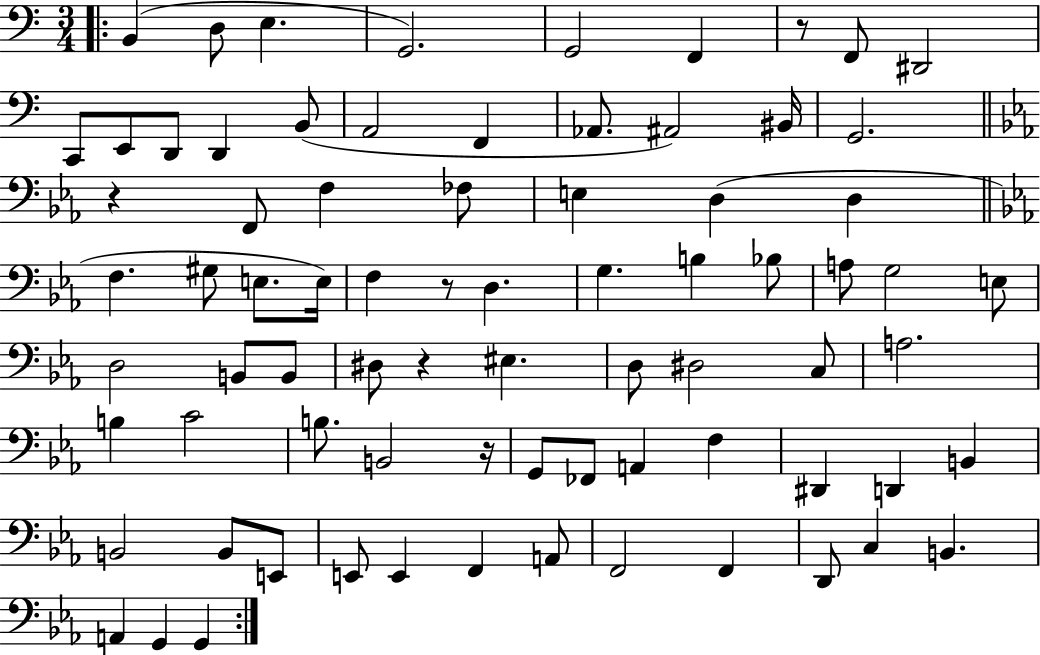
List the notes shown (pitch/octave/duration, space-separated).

B2/q D3/e E3/q. G2/h. G2/h F2/q R/e F2/e D#2/h C2/e E2/e D2/e D2/q B2/e A2/h F2/q Ab2/e. A#2/h B#2/s G2/h. R/q F2/e F3/q Fb3/e E3/q D3/q D3/q F3/q. G#3/e E3/e. E3/s F3/q R/e D3/q. G3/q. B3/q Bb3/e A3/e G3/h E3/e D3/h B2/e B2/e D#3/e R/q E#3/q. D3/e D#3/h C3/e A3/h. B3/q C4/h B3/e. B2/h R/s G2/e Fb2/e A2/q F3/q D#2/q D2/q B2/q B2/h B2/e E2/e E2/e E2/q F2/q A2/e F2/h F2/q D2/e C3/q B2/q. A2/q G2/q G2/q